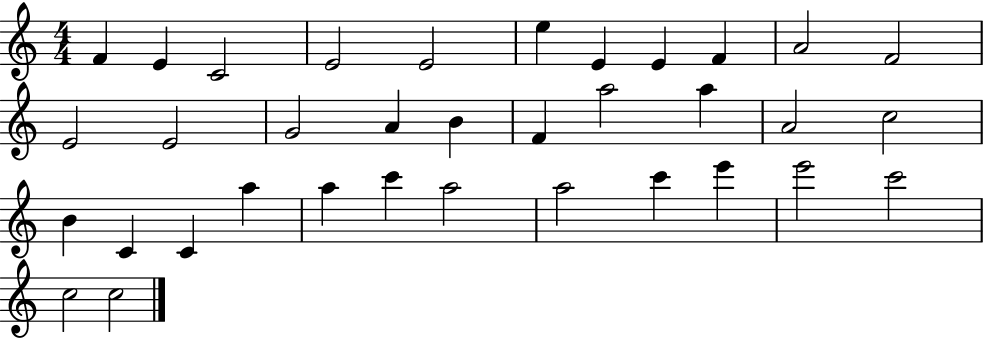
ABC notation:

X:1
T:
M:4/4
L:1/8
K:C
F2 E2 C4 | E4 E4 | e2 E2 E2 F2 | A4 F4 |
E4 E4 | G4 A2 B2 | F2 a4 a2 | A4 c4 |
B2 C2 C2 a2 | a2 c'2 a4 | a4 c'2 e'2 | e'4 c'4 |
c4 c4 |]